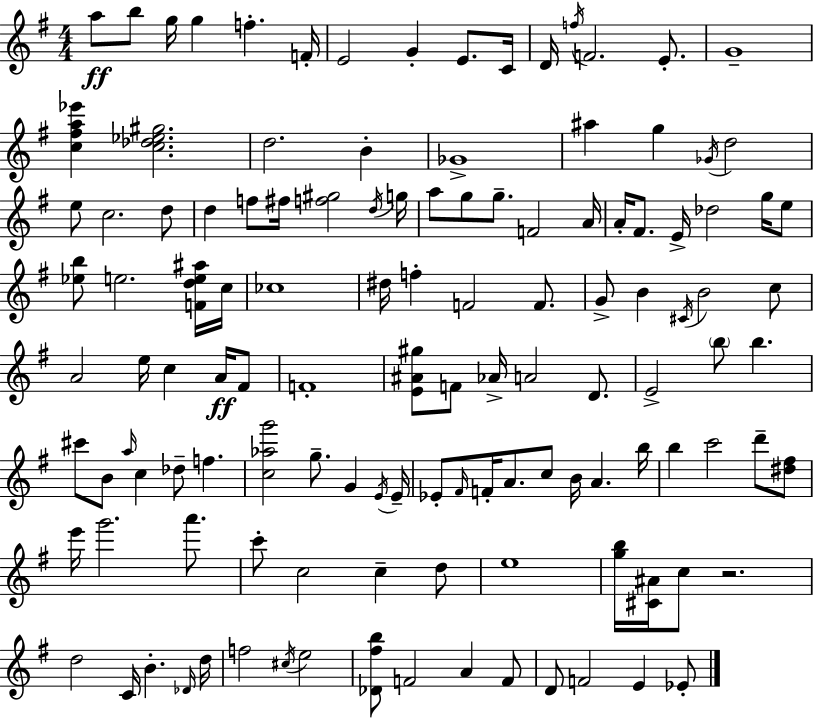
X:1
T:
M:4/4
L:1/8
K:Em
!ff!a b g/2 g2 .=f3 .=F/2 | E4 .G2 E3/2 C/2 | D/2 {/=f/2} =F6 .E3/2 | !tenuto!G8 |
[cfa_e']2 [c_d_e^g]6 | d6 .B2 | !accent!_G8 | ^a2 g2 {/_G/2} d4 |
e c6 d | d2 =f ^f/2 [=f^g]4 {/d/2} =g/2 | a g !tenuto!g3/2 =F4 A/2 | .A/2 F3/2 !accent!E/2 _d4 g/2 e |
[_eb] =e6 [=Fd=e^a]/2 c/2 | _c8 | ^d/2 .=f2 =F4 =F3/2 | !accent!G B2 {/^C/2} B4 =c |
A4 e/2 c2 !ff!A/2 F | .=F8 | [E^A^g] =F !accent!_A/2 =A4 D3/2 | !accent!E4 b b3 |
^c' B {a/2} =c2 !tenuto!_d =f3 | [c_ag']4 !tenuto!g3/2 G2 {/E/2} !tenuto!E/2 | ._E {F/2} .=F/2 A3/2 c B/2 A3 b/2 | b2 c'4 !tenuto!d' [^df] |
e'/2 g'6 a'3/2 | .c' c4 !tenuto!c2 d | e8 | [gb]/2 [^C^A]/2 =c z6 |
d4 C/2 .B3 {_D/2} =d/2 | =f4 {/^c/2} e4 | [_Dfb] =F4 A2 =F | D =F4 E2 ._E |]